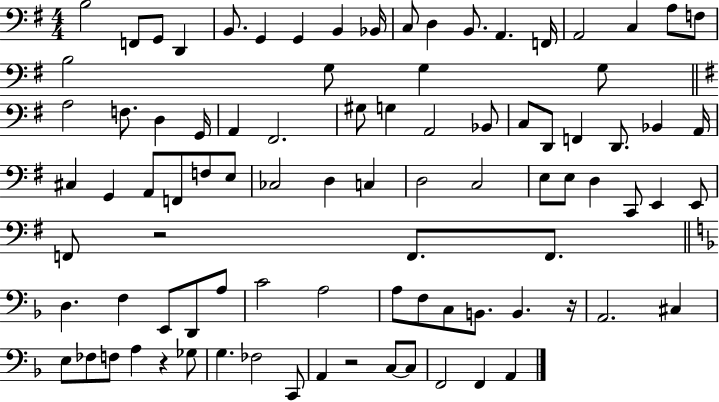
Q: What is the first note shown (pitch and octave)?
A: B3